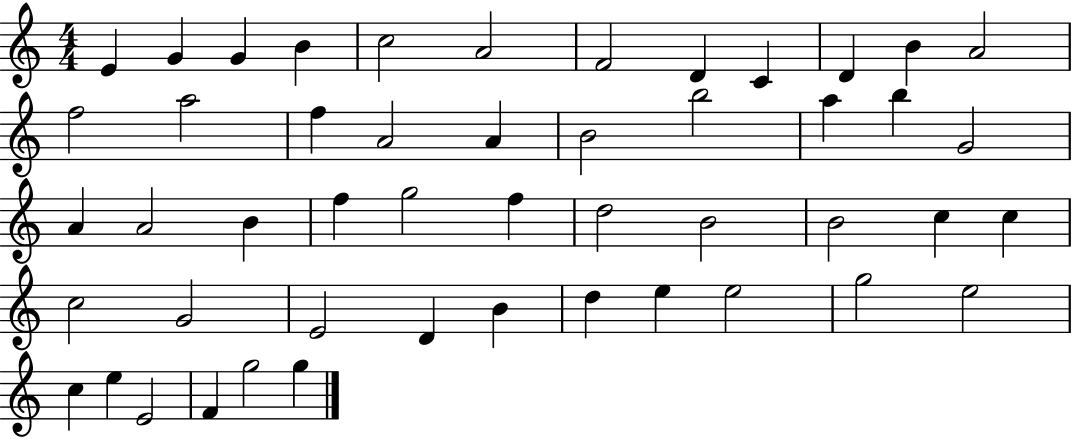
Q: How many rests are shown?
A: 0